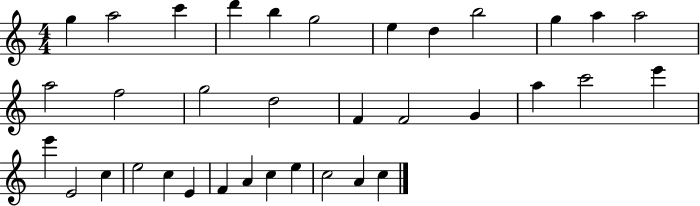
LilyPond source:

{
  \clef treble
  \numericTimeSignature
  \time 4/4
  \key c \major
  g''4 a''2 c'''4 | d'''4 b''4 g''2 | e''4 d''4 b''2 | g''4 a''4 a''2 | \break a''2 f''2 | g''2 d''2 | f'4 f'2 g'4 | a''4 c'''2 e'''4 | \break e'''4 e'2 c''4 | e''2 c''4 e'4 | f'4 a'4 c''4 e''4 | c''2 a'4 c''4 | \break \bar "|."
}